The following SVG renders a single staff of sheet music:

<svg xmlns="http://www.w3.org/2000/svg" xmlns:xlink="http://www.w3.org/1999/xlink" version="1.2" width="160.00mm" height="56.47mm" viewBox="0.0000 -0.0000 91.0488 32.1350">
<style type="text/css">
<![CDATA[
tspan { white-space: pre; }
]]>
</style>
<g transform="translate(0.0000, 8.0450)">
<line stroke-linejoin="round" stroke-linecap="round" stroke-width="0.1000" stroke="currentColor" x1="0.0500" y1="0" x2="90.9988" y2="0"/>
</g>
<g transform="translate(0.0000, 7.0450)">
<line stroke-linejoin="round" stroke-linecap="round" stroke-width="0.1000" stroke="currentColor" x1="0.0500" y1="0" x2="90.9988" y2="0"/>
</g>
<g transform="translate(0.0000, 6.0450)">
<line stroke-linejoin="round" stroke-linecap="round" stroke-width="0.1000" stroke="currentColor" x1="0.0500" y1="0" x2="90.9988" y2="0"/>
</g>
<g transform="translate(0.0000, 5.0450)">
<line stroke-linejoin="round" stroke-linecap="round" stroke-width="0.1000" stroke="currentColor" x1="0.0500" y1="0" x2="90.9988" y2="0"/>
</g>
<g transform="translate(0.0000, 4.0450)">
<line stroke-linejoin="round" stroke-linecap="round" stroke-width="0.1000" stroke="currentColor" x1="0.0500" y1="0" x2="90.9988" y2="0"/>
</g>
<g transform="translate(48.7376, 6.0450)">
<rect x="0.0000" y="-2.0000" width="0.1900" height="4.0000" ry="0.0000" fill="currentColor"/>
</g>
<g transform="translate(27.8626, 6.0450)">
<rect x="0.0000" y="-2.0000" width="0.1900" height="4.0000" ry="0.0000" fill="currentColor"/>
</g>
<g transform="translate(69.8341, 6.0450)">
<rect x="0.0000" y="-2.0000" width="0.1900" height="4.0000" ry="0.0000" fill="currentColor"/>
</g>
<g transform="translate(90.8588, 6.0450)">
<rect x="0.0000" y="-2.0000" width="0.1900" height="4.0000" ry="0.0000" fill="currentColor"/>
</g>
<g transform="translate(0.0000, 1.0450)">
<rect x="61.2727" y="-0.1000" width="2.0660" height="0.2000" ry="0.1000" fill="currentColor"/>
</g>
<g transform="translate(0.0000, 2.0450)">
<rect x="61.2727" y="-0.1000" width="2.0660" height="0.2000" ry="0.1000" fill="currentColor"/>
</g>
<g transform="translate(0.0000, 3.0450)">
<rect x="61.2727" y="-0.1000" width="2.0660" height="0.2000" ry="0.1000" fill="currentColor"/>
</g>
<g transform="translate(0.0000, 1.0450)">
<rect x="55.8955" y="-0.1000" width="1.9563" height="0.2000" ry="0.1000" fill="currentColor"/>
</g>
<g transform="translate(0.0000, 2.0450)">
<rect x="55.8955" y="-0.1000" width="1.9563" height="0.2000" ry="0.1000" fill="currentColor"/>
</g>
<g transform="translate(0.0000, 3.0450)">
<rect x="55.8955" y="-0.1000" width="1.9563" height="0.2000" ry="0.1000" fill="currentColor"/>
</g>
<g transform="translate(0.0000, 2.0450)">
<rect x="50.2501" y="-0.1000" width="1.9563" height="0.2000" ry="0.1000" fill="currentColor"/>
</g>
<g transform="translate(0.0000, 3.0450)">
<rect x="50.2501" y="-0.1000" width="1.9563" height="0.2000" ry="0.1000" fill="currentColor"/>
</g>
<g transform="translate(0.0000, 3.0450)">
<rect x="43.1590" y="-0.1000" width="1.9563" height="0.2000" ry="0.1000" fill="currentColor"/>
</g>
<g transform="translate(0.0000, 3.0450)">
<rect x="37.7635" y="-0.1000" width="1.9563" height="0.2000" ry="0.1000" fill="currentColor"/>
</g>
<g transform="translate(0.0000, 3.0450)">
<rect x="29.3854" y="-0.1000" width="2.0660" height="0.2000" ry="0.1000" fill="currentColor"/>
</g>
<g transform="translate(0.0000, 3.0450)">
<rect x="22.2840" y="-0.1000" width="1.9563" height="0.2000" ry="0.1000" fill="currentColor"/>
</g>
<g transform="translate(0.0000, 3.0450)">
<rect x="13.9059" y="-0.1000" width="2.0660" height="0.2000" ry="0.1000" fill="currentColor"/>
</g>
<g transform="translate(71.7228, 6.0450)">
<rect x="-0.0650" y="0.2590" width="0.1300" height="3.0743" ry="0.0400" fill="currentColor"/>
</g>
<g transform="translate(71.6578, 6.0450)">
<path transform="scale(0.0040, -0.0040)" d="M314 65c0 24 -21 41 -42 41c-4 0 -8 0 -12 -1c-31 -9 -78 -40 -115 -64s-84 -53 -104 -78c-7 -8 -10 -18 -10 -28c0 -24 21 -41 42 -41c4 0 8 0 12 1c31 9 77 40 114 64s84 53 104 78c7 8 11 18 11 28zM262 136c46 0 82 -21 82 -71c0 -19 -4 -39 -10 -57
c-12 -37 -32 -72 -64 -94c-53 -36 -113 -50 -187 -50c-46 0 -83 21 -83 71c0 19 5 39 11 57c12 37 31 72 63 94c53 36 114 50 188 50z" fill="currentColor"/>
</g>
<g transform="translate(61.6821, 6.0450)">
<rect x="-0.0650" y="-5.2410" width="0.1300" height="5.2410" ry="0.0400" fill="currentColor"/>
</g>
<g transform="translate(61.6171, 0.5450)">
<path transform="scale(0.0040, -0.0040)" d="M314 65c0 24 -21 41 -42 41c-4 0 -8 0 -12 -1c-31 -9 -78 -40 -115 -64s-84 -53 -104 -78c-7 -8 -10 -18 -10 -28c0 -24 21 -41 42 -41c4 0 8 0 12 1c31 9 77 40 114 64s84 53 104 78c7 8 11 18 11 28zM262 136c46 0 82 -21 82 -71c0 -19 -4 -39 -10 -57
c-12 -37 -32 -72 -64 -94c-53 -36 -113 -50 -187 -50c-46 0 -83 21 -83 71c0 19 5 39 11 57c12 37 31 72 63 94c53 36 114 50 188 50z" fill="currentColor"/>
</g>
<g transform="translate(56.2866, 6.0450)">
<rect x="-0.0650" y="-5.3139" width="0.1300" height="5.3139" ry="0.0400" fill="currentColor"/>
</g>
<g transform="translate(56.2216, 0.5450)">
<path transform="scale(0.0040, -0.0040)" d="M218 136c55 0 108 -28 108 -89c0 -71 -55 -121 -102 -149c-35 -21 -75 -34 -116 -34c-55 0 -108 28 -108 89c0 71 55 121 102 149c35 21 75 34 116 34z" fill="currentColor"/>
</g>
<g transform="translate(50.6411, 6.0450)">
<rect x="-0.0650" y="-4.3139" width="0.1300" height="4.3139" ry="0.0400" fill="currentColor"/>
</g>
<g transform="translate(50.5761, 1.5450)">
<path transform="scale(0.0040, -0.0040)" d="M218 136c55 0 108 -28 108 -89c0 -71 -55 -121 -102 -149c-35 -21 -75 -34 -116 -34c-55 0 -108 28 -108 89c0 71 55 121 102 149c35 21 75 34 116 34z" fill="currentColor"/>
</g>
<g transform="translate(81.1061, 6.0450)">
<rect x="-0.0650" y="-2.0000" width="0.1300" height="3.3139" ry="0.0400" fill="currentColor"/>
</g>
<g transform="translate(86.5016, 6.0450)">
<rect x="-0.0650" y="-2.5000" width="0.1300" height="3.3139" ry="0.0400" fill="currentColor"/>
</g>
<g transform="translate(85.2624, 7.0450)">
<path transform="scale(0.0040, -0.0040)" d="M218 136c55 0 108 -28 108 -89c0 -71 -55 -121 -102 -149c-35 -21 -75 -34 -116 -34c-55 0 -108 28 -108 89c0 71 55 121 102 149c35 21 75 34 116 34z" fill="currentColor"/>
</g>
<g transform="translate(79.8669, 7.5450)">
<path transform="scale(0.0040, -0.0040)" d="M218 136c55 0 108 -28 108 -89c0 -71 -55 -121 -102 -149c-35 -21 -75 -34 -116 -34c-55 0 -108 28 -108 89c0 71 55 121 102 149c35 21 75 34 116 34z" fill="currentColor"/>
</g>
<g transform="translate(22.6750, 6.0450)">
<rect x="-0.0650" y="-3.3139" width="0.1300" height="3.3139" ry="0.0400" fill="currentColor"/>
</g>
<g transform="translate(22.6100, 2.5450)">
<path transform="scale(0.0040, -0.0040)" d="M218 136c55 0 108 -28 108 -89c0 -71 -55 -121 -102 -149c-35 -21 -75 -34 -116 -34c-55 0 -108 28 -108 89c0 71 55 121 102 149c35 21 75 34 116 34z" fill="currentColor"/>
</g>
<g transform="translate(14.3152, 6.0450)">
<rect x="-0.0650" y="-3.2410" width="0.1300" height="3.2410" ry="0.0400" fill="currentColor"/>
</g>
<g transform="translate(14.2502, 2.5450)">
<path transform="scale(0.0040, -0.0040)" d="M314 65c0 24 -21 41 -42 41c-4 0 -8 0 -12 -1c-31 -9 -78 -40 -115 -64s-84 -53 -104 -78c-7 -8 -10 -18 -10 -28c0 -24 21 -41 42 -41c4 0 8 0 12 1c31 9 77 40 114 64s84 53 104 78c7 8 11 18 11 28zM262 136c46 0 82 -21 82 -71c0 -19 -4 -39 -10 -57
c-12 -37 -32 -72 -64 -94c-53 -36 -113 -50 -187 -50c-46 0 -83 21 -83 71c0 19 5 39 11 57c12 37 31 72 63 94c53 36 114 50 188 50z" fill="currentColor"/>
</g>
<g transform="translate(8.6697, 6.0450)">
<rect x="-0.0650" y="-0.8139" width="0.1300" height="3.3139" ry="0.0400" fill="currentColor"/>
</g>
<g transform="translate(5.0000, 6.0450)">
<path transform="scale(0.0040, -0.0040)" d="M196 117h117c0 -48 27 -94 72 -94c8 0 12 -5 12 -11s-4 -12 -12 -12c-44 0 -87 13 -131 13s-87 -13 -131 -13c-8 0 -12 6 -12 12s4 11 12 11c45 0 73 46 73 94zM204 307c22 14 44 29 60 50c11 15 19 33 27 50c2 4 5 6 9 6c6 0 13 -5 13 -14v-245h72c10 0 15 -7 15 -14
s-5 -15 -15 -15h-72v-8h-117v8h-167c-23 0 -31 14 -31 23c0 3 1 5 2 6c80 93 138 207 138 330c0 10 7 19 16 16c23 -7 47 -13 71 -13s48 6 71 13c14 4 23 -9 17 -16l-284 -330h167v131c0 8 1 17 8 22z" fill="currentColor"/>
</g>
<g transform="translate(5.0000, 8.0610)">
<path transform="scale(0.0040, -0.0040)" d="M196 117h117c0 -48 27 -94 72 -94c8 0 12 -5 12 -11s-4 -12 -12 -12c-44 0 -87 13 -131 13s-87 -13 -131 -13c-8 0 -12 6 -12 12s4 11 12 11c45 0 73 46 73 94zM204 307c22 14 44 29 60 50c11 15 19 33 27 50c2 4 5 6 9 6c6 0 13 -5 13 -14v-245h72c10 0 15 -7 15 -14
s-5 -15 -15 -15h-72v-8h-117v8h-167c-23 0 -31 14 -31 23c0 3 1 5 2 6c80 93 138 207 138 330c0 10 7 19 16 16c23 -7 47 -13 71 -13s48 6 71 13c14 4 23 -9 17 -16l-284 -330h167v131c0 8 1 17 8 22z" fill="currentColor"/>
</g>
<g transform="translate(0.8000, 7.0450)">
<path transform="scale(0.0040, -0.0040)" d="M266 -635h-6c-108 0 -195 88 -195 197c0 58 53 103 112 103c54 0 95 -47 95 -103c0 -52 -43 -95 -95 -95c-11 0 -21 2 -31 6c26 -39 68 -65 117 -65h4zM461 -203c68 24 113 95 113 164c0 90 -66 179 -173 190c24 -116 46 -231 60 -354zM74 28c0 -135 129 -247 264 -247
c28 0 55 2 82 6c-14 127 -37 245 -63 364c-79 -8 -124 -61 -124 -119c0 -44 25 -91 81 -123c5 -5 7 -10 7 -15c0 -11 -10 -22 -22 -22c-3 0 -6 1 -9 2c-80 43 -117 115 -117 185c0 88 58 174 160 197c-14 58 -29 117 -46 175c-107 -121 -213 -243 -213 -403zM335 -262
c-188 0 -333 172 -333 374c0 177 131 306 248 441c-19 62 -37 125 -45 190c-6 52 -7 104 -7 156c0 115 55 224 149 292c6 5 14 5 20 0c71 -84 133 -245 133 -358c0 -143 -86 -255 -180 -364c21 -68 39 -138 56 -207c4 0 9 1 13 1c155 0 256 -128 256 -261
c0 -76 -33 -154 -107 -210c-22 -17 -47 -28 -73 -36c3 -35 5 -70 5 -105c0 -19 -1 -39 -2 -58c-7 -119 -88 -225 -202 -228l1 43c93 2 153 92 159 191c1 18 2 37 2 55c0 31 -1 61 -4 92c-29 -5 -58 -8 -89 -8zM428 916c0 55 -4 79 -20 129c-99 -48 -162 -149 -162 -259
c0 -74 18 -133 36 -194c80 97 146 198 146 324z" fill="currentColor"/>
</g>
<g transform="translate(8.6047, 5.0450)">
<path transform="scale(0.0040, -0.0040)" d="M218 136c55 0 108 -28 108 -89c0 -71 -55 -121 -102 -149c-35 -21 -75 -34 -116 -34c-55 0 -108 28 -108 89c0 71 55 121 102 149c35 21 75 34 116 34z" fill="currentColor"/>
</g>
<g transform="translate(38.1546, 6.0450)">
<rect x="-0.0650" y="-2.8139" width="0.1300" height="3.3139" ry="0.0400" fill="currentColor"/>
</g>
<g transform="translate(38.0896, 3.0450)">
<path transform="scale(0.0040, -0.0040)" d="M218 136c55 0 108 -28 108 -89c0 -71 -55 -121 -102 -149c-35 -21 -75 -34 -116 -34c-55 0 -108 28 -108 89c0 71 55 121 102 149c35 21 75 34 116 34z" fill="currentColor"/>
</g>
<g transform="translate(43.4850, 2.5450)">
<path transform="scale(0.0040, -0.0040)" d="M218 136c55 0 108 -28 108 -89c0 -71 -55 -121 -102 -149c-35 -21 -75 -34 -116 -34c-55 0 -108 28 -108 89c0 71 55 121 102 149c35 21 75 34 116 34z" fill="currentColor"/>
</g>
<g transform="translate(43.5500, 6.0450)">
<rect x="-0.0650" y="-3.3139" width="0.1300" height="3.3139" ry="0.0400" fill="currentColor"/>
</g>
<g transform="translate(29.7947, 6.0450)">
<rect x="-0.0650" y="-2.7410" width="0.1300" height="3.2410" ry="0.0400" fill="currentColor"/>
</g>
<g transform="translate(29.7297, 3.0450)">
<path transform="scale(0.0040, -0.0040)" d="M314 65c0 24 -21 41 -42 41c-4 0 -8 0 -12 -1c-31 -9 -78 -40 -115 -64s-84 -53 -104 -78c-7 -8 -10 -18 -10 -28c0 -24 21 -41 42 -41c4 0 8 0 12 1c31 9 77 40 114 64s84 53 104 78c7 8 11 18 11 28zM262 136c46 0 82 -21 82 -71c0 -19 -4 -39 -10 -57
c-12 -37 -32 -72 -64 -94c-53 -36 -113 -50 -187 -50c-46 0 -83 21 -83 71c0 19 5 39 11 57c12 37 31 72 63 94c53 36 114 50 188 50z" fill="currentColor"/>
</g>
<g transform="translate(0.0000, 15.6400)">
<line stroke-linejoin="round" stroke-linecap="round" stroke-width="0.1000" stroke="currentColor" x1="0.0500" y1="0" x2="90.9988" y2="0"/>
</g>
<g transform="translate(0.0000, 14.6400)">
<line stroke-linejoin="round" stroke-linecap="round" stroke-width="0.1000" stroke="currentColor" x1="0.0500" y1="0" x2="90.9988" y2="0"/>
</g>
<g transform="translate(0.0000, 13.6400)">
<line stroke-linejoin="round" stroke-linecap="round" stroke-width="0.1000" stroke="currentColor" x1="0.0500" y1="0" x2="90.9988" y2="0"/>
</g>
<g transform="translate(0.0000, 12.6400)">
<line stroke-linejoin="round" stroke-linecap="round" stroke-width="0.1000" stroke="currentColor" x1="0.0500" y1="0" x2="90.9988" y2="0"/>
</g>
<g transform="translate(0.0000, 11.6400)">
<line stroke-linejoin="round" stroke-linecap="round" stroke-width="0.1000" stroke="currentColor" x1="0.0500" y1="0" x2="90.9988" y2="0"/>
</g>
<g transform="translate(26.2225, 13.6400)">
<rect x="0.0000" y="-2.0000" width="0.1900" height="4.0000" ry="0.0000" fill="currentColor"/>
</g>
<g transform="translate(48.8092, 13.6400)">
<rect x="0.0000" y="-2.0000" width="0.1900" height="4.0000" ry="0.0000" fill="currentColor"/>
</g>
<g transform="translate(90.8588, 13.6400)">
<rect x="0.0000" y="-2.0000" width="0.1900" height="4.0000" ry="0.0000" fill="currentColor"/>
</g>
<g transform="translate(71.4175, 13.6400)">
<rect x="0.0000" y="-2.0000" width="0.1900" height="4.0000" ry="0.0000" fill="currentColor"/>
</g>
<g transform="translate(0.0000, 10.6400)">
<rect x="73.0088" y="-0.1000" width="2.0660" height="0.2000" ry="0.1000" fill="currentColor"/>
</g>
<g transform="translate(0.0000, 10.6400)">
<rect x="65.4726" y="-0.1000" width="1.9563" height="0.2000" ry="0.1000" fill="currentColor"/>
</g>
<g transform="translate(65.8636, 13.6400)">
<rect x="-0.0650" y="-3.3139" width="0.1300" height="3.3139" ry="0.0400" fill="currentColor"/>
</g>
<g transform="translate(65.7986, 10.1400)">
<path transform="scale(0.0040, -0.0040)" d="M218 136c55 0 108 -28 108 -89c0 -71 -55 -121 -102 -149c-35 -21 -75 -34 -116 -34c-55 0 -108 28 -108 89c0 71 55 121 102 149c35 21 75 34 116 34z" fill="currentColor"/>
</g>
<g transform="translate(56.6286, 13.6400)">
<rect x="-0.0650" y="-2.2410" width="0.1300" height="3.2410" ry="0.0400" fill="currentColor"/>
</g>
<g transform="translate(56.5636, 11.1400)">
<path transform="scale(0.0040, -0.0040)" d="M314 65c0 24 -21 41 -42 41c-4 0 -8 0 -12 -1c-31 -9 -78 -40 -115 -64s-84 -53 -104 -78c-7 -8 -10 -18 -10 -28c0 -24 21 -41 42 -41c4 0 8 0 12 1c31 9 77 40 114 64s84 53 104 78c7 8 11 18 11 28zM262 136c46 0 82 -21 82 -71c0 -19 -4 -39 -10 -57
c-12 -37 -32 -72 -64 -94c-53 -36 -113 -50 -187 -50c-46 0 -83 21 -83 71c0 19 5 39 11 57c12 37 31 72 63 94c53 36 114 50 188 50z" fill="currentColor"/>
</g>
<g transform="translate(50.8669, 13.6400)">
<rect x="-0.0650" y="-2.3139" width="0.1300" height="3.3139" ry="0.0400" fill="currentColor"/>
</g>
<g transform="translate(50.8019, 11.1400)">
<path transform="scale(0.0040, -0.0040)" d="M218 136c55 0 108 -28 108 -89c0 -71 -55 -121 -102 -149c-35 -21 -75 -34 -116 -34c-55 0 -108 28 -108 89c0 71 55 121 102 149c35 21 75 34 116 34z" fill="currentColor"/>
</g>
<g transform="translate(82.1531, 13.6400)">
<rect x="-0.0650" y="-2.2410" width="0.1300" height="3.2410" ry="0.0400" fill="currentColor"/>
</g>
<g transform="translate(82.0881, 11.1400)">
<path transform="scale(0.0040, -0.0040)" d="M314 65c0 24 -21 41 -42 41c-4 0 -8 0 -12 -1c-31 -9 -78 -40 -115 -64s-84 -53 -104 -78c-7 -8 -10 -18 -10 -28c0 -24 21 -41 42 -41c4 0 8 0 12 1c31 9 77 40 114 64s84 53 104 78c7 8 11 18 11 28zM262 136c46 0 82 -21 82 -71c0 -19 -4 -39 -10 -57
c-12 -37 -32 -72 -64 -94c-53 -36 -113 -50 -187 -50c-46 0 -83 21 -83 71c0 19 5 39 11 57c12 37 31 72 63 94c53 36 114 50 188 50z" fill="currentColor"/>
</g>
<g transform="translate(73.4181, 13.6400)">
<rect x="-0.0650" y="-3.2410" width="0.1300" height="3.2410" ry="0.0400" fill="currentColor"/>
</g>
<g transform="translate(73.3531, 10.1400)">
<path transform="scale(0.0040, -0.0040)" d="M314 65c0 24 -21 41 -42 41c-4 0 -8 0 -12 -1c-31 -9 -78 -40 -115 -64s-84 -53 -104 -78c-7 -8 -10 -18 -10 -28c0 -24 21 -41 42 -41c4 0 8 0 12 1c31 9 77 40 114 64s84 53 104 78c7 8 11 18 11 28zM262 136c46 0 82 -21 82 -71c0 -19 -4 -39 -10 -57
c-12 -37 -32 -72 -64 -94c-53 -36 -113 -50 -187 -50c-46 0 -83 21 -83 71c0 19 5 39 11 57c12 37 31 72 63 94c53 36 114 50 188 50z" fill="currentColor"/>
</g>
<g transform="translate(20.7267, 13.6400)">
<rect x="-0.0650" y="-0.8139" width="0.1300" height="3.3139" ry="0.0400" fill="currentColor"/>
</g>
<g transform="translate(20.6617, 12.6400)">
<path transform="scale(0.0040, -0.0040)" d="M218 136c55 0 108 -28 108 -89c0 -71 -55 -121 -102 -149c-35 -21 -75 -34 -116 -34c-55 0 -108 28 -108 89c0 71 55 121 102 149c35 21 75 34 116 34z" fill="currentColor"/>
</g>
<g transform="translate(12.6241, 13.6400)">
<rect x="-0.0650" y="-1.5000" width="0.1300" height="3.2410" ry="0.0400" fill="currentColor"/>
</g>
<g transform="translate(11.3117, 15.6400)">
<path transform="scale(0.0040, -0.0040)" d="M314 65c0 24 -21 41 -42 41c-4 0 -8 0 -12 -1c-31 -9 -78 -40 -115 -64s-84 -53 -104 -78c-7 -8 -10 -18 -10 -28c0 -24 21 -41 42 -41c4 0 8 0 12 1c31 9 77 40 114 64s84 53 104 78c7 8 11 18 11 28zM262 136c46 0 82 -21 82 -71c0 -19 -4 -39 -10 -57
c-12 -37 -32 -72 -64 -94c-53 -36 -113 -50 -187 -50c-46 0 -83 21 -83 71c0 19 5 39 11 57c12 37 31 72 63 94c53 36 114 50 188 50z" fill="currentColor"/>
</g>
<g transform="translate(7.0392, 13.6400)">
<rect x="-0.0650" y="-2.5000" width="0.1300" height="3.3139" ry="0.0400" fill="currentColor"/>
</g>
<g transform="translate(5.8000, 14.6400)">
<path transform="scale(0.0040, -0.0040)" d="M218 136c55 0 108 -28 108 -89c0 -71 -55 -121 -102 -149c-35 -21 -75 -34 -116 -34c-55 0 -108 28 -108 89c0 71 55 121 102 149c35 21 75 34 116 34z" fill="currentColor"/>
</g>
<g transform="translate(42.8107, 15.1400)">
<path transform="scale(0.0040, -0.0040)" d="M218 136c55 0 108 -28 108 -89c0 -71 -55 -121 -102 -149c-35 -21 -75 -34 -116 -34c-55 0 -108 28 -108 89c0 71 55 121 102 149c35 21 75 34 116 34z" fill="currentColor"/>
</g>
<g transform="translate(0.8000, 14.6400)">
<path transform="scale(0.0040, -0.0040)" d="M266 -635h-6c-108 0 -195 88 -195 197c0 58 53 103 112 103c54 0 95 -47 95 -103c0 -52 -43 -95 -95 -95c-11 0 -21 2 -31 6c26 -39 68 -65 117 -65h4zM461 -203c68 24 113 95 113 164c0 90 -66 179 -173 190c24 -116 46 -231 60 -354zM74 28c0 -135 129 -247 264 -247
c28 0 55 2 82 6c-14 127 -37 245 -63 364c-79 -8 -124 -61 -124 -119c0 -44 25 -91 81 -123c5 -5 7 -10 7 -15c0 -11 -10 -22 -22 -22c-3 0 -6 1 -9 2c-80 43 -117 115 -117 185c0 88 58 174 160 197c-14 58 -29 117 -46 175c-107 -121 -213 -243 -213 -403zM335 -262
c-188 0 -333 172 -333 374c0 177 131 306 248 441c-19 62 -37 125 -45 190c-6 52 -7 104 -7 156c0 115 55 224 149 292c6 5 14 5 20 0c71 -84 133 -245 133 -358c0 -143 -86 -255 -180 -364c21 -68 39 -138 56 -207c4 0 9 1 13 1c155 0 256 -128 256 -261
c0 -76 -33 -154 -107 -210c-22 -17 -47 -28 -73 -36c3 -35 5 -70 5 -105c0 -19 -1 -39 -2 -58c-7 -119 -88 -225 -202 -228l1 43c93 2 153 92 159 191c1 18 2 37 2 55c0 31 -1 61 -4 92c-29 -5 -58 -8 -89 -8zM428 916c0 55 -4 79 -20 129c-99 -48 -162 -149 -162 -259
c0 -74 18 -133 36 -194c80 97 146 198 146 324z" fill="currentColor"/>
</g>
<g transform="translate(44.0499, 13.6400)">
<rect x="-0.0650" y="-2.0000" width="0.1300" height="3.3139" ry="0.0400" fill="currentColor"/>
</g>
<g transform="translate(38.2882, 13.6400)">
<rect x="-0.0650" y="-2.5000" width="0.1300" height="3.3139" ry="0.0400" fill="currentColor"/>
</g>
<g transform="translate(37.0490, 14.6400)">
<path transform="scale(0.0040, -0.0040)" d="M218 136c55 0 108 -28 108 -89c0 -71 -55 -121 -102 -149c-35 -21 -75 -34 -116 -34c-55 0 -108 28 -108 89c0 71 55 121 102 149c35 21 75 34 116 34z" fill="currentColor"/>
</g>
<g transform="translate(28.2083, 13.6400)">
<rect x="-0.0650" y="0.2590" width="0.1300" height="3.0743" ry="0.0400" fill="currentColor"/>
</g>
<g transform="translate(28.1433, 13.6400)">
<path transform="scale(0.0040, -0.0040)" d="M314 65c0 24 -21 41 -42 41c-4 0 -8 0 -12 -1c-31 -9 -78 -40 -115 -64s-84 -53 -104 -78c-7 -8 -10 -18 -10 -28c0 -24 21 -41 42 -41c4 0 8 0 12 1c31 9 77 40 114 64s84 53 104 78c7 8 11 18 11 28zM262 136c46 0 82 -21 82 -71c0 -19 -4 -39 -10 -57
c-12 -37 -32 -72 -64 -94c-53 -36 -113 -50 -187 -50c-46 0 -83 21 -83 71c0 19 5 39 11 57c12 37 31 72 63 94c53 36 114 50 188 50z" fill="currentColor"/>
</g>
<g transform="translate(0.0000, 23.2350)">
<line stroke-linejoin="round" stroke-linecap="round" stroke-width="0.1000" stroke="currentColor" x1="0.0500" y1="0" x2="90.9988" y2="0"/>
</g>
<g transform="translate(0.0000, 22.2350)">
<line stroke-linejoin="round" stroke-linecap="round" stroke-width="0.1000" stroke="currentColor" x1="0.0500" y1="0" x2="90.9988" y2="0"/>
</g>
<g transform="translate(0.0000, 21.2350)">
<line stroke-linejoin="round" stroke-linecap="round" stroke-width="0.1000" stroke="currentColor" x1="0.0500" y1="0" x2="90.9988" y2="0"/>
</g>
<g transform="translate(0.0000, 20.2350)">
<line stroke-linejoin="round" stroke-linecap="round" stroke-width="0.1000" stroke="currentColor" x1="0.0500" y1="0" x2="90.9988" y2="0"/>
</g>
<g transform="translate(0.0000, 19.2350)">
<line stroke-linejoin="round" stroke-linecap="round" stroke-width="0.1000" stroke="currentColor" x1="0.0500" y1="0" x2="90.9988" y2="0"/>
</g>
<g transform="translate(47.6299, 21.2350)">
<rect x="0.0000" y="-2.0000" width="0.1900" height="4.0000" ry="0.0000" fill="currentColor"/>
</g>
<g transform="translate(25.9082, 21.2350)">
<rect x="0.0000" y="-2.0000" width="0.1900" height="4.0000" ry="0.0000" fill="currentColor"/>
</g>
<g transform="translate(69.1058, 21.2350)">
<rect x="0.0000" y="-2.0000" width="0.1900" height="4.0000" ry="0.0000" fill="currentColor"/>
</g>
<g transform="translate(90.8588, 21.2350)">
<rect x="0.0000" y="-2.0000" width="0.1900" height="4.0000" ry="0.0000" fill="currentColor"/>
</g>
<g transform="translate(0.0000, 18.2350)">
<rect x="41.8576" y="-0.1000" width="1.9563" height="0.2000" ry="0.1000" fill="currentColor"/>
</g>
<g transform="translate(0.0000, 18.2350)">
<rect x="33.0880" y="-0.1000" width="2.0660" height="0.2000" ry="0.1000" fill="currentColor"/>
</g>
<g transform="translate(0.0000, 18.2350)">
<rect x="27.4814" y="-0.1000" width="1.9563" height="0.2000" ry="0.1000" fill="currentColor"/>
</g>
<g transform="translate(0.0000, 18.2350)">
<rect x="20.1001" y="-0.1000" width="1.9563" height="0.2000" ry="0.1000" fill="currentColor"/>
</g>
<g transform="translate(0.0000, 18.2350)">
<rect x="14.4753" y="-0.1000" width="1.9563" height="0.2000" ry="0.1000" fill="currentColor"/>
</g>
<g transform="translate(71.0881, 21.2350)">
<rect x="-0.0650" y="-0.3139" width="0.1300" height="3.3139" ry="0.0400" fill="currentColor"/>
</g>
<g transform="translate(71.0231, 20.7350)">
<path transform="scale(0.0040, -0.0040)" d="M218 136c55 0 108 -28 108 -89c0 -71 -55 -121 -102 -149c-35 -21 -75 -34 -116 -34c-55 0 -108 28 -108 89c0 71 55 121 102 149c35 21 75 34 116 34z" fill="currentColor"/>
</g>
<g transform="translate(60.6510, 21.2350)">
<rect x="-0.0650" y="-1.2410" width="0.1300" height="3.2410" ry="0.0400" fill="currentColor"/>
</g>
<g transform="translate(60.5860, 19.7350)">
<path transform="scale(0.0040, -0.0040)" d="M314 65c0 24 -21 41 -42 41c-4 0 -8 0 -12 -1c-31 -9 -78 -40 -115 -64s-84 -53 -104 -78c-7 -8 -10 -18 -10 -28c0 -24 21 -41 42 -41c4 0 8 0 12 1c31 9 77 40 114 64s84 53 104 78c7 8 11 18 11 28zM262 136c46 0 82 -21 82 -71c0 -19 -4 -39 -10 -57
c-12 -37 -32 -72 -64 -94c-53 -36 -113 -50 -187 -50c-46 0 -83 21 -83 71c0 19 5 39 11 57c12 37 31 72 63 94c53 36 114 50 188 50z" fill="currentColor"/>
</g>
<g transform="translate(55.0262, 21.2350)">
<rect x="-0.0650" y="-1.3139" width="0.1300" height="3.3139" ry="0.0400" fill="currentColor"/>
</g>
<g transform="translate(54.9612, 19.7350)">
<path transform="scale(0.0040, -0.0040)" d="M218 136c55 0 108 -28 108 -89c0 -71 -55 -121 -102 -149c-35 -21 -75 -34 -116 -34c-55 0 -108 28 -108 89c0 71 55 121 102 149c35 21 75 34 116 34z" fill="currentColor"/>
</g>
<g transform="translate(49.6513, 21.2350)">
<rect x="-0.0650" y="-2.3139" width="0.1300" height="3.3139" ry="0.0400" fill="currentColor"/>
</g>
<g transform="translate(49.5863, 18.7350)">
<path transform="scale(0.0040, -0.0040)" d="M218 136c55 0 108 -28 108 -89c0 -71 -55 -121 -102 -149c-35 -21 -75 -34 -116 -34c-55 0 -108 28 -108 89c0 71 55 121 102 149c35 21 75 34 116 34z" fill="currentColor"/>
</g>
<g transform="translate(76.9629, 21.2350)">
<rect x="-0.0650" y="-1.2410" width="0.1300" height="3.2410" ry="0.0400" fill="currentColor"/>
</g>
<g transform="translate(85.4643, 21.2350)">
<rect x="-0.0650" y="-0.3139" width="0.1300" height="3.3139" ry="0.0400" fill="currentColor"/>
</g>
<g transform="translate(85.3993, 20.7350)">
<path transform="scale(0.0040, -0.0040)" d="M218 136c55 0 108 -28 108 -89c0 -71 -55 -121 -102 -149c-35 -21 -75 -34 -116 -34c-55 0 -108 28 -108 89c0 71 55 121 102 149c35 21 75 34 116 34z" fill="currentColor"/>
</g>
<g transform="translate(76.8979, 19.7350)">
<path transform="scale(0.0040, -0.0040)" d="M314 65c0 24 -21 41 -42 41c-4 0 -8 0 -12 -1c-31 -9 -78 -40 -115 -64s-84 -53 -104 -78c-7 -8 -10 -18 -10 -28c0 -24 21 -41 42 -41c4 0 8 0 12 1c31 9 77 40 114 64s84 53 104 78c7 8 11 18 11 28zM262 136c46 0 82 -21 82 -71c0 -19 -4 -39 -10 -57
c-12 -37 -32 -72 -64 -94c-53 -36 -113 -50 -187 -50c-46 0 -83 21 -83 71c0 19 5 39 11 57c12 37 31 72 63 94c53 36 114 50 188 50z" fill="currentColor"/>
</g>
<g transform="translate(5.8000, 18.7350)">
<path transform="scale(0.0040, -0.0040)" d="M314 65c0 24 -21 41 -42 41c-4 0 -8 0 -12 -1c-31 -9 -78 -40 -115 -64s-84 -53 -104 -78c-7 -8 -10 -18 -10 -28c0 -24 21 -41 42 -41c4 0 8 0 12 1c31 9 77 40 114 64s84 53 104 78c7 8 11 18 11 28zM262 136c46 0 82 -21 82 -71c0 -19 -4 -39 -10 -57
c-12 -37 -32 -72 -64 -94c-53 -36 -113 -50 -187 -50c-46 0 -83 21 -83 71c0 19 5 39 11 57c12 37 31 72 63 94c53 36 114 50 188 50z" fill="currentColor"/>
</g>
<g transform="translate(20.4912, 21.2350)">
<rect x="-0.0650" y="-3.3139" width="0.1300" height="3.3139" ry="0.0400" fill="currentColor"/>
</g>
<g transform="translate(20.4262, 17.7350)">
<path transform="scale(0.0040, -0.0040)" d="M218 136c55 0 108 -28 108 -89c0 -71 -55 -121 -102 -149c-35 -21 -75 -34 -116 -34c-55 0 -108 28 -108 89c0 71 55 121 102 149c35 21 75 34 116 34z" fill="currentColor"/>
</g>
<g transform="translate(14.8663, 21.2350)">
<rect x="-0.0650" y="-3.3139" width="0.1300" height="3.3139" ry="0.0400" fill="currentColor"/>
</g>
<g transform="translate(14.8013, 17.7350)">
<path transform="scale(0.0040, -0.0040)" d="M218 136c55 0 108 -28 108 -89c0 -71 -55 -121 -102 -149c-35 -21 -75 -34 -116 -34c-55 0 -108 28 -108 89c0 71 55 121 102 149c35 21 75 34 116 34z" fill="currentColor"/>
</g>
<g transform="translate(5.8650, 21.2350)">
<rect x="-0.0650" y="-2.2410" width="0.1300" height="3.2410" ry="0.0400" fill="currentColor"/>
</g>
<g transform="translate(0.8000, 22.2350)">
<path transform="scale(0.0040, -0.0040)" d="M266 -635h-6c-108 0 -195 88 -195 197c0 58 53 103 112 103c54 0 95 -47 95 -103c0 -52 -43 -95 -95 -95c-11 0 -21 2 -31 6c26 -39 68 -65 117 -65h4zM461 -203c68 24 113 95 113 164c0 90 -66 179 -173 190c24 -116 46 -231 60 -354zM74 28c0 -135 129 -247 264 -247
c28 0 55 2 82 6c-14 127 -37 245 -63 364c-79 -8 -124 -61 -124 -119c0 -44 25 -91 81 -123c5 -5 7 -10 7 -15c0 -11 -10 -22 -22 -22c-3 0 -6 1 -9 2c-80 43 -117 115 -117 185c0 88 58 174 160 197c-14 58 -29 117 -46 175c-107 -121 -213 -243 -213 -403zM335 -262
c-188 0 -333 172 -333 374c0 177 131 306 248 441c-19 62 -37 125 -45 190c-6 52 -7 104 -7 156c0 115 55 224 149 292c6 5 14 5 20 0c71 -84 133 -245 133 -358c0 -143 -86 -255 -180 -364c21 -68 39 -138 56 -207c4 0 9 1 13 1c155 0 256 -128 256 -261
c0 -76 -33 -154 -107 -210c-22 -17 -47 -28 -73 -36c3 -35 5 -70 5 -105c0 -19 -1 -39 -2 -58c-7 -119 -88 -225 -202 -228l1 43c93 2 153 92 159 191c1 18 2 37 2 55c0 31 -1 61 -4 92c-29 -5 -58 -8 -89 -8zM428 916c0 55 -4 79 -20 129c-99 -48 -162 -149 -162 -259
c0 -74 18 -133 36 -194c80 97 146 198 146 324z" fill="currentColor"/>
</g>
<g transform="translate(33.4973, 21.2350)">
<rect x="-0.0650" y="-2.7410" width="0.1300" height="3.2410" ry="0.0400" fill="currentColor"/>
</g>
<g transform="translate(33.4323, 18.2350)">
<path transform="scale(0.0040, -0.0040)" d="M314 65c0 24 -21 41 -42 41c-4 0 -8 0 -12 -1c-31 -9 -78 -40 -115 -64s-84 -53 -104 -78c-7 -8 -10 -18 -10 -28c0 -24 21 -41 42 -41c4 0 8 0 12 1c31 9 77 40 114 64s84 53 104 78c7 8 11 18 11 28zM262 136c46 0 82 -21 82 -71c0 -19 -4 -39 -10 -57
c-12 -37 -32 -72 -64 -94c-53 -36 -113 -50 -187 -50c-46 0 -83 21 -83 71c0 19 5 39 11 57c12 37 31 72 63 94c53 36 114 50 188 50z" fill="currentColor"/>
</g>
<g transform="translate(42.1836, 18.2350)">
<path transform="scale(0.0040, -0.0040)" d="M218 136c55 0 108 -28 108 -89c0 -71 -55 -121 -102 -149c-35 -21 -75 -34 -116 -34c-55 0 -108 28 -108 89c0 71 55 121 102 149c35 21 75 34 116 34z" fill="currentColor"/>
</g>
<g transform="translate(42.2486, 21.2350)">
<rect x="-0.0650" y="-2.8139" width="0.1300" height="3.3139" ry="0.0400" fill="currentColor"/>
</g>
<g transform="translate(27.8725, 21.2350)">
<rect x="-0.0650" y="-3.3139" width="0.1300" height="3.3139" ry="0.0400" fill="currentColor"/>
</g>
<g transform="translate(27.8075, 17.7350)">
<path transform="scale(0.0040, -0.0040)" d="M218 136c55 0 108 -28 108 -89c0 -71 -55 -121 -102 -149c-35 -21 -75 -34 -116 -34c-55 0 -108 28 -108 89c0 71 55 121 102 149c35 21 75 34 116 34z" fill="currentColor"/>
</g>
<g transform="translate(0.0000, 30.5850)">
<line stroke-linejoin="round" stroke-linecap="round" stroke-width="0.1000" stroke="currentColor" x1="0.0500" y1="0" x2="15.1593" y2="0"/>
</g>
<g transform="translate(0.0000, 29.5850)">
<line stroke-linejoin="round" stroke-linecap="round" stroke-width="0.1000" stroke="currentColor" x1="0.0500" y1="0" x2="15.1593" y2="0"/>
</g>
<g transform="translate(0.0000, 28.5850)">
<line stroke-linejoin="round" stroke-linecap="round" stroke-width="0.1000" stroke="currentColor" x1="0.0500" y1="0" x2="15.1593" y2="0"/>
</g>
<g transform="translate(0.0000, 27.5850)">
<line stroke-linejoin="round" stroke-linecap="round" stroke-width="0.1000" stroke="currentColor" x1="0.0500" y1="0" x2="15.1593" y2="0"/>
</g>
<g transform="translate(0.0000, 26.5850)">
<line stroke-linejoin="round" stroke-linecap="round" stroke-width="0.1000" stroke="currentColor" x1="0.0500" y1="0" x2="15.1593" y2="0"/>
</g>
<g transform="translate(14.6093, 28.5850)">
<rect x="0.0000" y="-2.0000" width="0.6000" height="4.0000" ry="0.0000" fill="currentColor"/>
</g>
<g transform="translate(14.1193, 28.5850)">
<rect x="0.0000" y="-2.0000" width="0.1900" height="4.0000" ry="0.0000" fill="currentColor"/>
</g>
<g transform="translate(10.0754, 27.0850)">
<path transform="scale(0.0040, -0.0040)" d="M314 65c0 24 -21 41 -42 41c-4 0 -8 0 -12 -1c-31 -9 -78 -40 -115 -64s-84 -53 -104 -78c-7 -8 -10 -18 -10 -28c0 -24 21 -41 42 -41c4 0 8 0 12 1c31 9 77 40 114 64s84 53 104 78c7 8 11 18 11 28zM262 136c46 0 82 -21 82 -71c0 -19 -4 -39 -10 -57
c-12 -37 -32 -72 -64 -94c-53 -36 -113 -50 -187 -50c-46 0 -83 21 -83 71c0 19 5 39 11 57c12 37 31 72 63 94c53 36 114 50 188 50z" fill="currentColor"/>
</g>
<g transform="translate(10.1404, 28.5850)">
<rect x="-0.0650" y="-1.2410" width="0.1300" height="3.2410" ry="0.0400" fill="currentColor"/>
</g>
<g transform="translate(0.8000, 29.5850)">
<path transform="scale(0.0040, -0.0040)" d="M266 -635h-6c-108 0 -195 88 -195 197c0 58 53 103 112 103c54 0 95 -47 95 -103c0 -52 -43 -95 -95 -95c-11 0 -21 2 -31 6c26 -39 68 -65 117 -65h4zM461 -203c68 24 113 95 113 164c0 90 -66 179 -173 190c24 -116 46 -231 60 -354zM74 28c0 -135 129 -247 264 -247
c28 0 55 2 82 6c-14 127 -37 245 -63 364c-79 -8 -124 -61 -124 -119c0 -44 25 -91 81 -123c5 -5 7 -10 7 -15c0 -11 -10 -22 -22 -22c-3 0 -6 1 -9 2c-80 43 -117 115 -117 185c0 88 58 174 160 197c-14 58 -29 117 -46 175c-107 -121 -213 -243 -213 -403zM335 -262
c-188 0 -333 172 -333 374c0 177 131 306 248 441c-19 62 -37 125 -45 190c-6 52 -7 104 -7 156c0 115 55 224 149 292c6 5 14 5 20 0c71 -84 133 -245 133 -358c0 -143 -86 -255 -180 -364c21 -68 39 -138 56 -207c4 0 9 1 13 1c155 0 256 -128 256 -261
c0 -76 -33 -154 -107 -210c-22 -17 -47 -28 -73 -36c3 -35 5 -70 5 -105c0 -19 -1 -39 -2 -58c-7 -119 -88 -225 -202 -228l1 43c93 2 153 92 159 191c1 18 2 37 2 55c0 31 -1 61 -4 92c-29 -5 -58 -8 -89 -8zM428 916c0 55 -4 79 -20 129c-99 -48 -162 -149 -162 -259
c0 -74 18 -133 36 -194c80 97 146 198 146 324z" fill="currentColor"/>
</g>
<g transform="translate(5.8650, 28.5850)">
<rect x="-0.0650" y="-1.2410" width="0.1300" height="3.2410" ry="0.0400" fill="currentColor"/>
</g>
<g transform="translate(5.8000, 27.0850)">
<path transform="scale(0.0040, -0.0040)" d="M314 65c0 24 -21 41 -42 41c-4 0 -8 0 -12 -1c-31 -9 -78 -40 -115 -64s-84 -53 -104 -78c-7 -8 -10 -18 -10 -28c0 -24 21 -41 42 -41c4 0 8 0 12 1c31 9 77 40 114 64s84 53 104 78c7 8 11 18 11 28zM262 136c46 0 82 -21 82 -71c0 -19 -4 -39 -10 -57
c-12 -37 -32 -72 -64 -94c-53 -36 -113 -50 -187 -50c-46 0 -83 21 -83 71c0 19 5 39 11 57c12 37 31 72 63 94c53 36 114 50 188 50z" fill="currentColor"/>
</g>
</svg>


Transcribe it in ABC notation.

X:1
T:
M:4/4
L:1/8
K:C
d2 b4 b2 | a4 a2 b2 | d'2 f'2 f'4 | B4 F2 G2 |
G2 E4 d2 | B4 G2 F2 | g2 g4 b2 | b4 g4 |
g4 b2 b2 | b2 a4 a2 | g2 e2 e4 | c2 e4 c2 |
e4 e4 |]